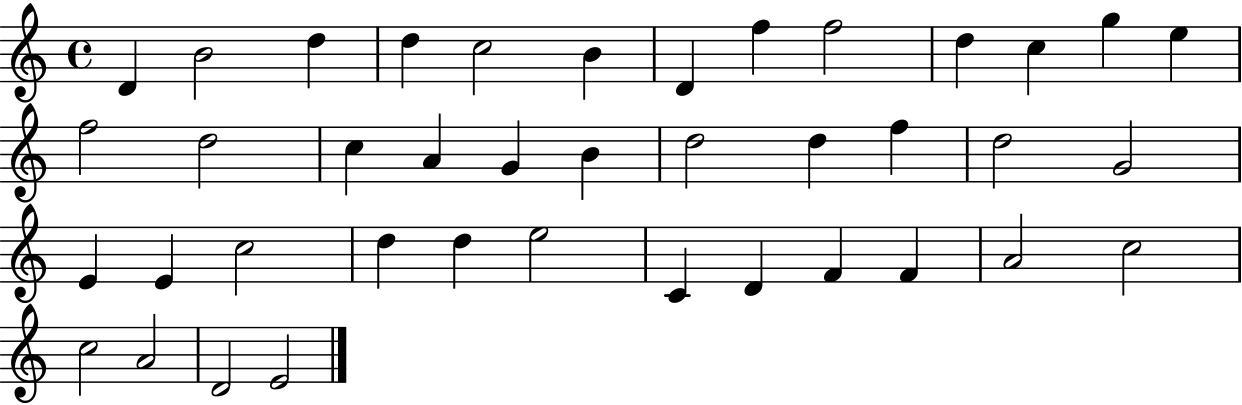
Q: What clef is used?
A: treble